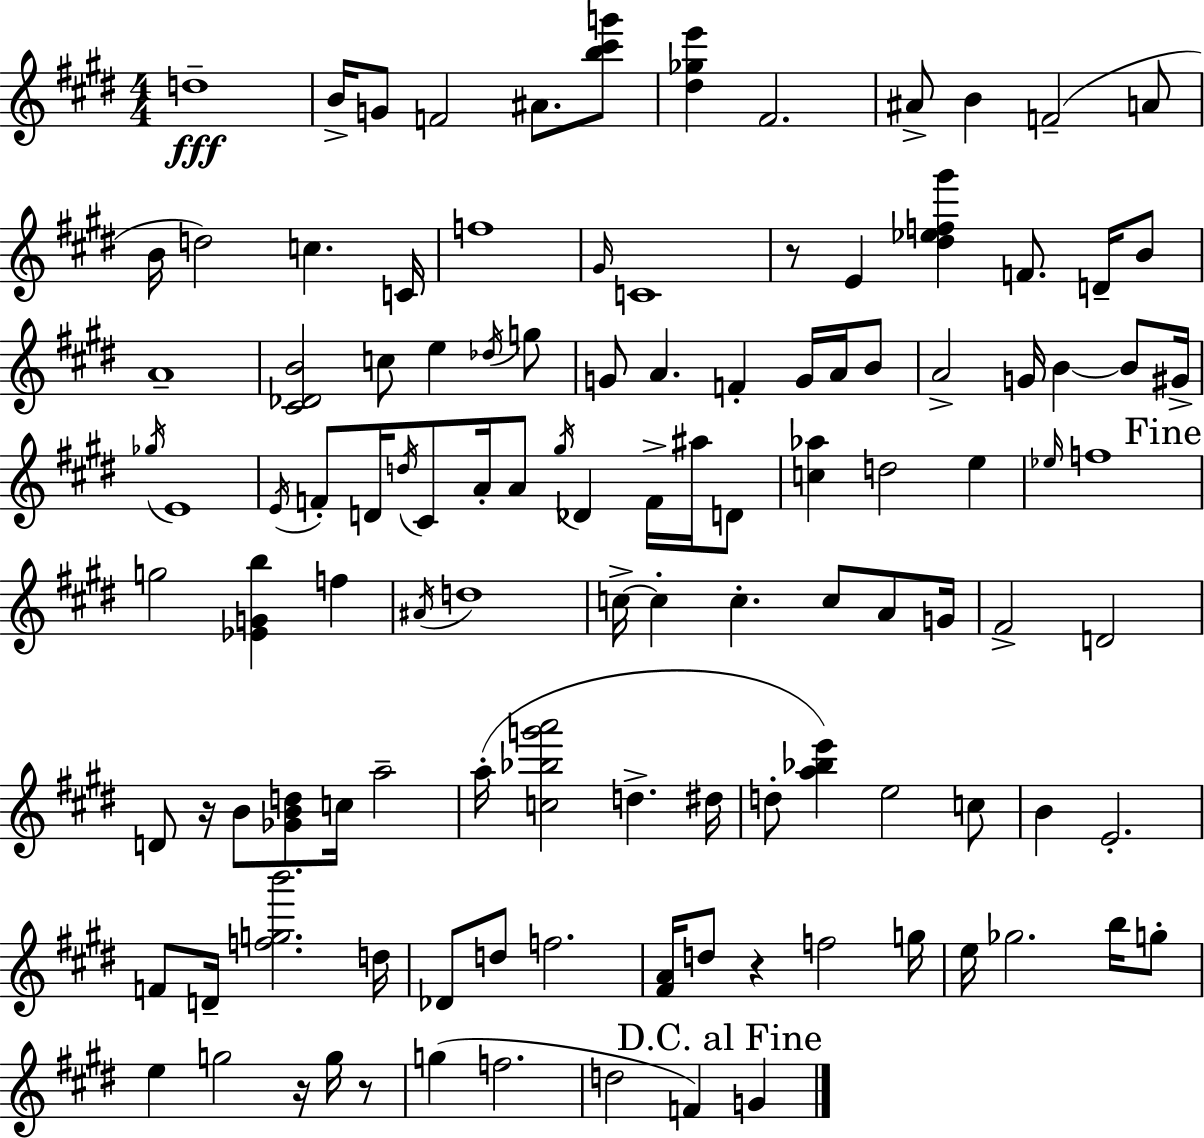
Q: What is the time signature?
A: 4/4